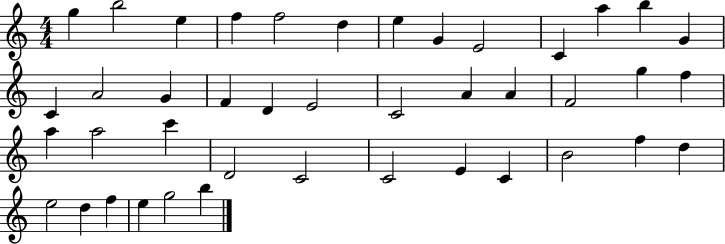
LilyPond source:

{
  \clef treble
  \numericTimeSignature
  \time 4/4
  \key c \major
  g''4 b''2 e''4 | f''4 f''2 d''4 | e''4 g'4 e'2 | c'4 a''4 b''4 g'4 | \break c'4 a'2 g'4 | f'4 d'4 e'2 | c'2 a'4 a'4 | f'2 g''4 f''4 | \break a''4 a''2 c'''4 | d'2 c'2 | c'2 e'4 c'4 | b'2 f''4 d''4 | \break e''2 d''4 f''4 | e''4 g''2 b''4 | \bar "|."
}